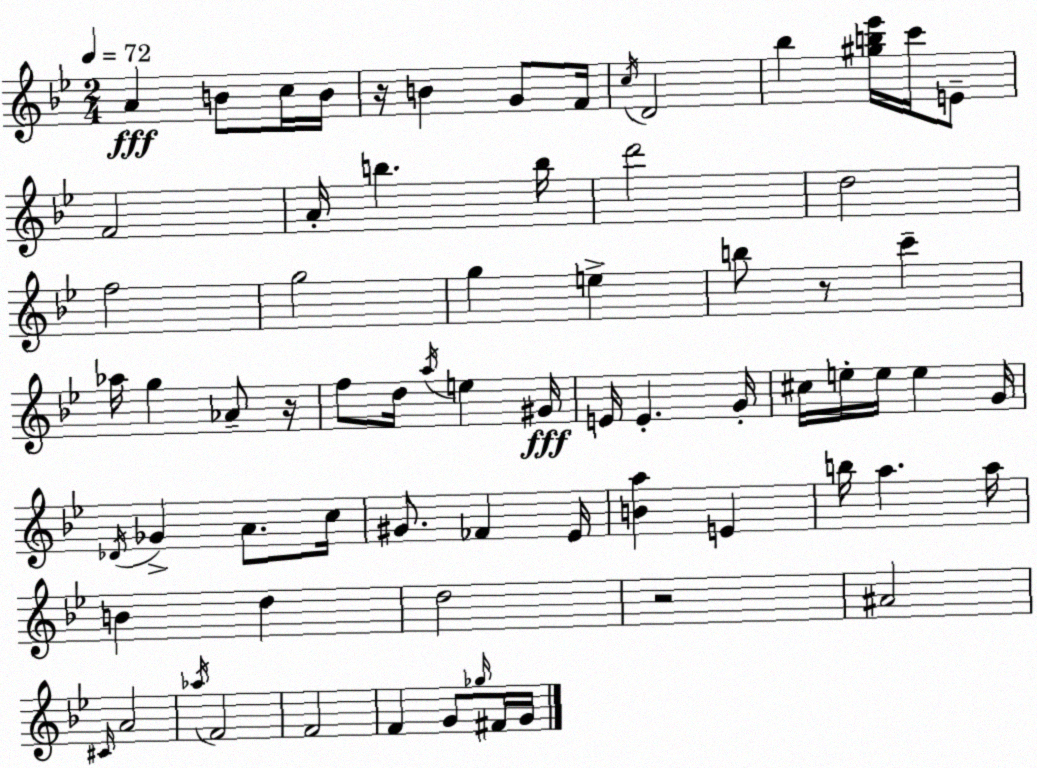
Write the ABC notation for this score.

X:1
T:
M:2/4
L:1/8
Q:1/4=72
K:Gm
!fff!A2 =B c/2 =B/2 | z/2 =B2 G F/2 | {/c/2} D4 | b2 [^g=be']/2 c'/2 !tenuto!=E |
F4 | .A/2 =b3 =b/2 | d'4 | d4 |
f4 | g4 | g2 !accent!=e2 | =b z !tenuto!c'2 |
_a/2 g2 !tenuto!_A z/2 | f d/2 {/a/2} =e2 !fff!^G/2 | =E/2 .=E3 .G/2 | ^c/2 .=e/2 =e/2 =e2 G/2 |
{/_D/2} !accent!_G2 A3/2 c/2 | ^G3/2 _F2 E/2 | [=Ba]2 =E2 | =b/2 a3 a/2 |
=B2 d2 | d4 | z4 | ^A4 |
{^C/2} A4 | {/_a/2} F4 | F4 | F2 G {_g/2} ^F/2 =G/2 |]